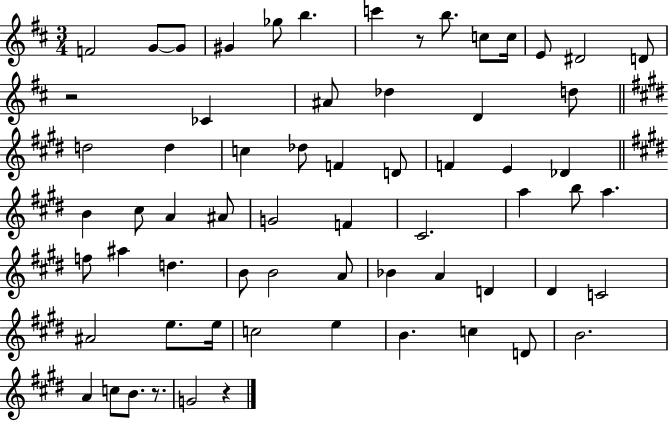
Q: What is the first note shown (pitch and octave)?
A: F4